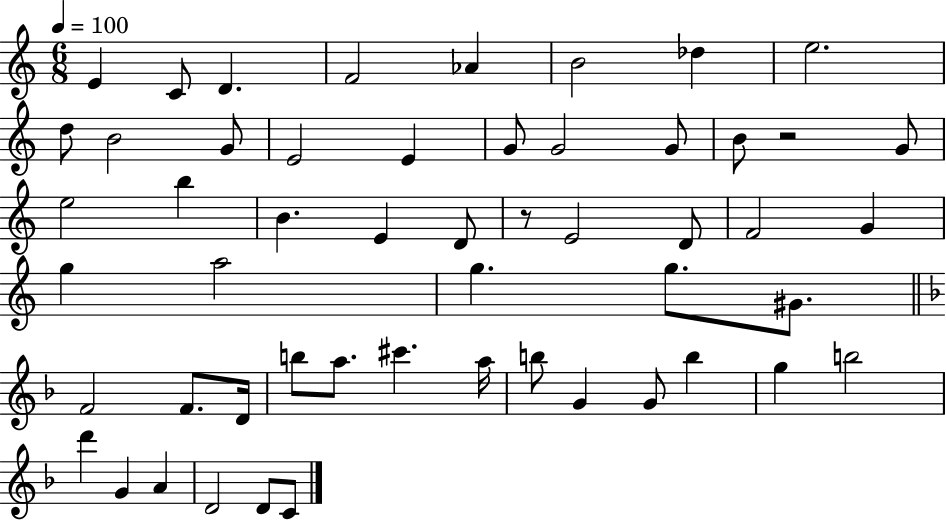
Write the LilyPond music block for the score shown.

{
  \clef treble
  \numericTimeSignature
  \time 6/8
  \key c \major
  \tempo 4 = 100
  e'4 c'8 d'4. | f'2 aes'4 | b'2 des''4 | e''2. | \break d''8 b'2 g'8 | e'2 e'4 | g'8 g'2 g'8 | b'8 r2 g'8 | \break e''2 b''4 | b'4. e'4 d'8 | r8 e'2 d'8 | f'2 g'4 | \break g''4 a''2 | g''4. g''8. gis'8. | \bar "||" \break \key f \major f'2 f'8. d'16 | b''8 a''8. cis'''4. a''16 | b''8 g'4 g'8 b''4 | g''4 b''2 | \break d'''4 g'4 a'4 | d'2 d'8 c'8 | \bar "|."
}